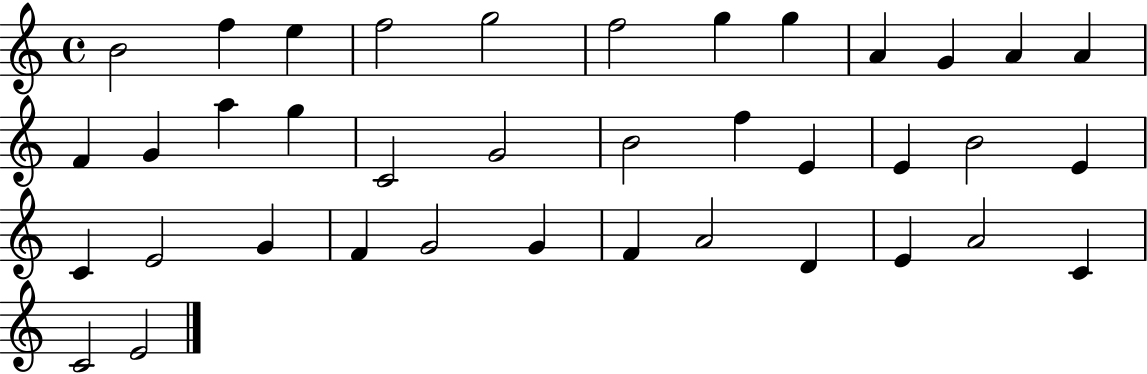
B4/h F5/q E5/q F5/h G5/h F5/h G5/q G5/q A4/q G4/q A4/q A4/q F4/q G4/q A5/q G5/q C4/h G4/h B4/h F5/q E4/q E4/q B4/h E4/q C4/q E4/h G4/q F4/q G4/h G4/q F4/q A4/h D4/q E4/q A4/h C4/q C4/h E4/h